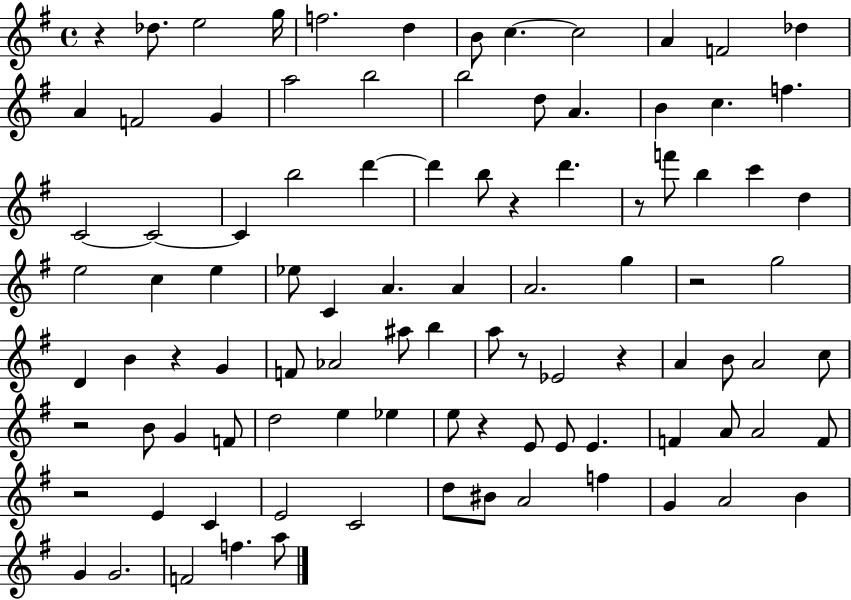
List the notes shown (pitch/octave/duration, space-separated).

R/q Db5/e. E5/h G5/s F5/h. D5/q B4/e C5/q. C5/h A4/q F4/h Db5/q A4/q F4/h G4/q A5/h B5/h B5/h D5/e A4/q. B4/q C5/q. F5/q. C4/h C4/h C4/q B5/h D6/q D6/q B5/e R/q D6/q. R/e F6/e B5/q C6/q D5/q E5/h C5/q E5/q Eb5/e C4/q A4/q. A4/q A4/h. G5/q R/h G5/h D4/q B4/q R/q G4/q F4/e Ab4/h A#5/e B5/q A5/e R/e Eb4/h R/q A4/q B4/e A4/h C5/e R/h B4/e G4/q F4/e D5/h E5/q Eb5/q E5/e R/q E4/e E4/e E4/q. F4/q A4/e A4/h F4/e R/h E4/q C4/q E4/h C4/h D5/e B#4/e A4/h F5/q G4/q A4/h B4/q G4/q G4/h. F4/h F5/q. A5/e